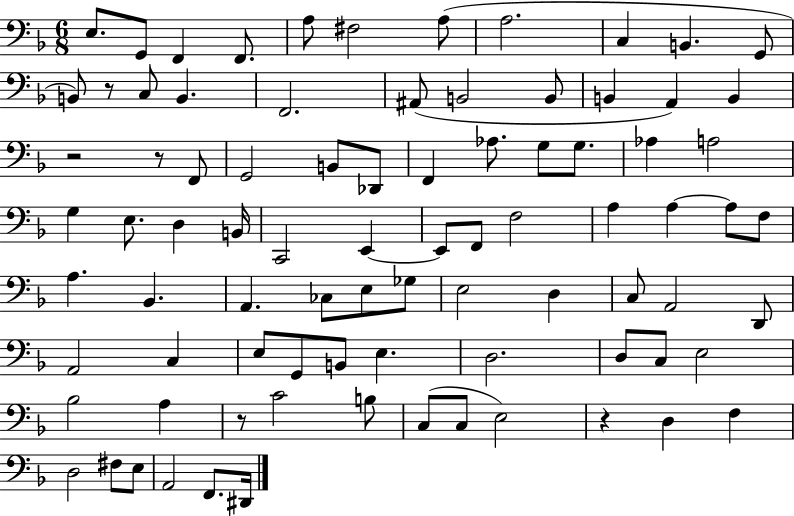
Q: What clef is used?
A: bass